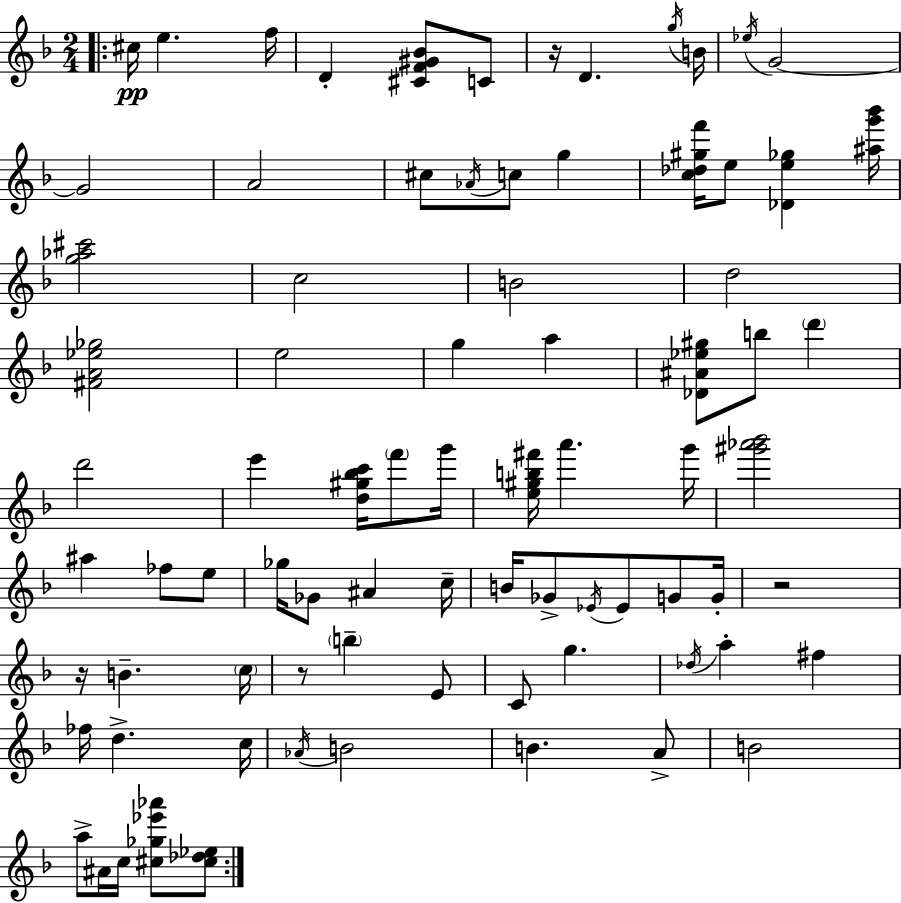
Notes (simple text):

C#5/s E5/q. F5/s D4/q [C#4,F4,G#4,Bb4]/e C4/e R/s D4/q. {G5/s} B4/s {Eb5/s} G4/h G4/h A4/h C#5/e {Ab4/s} C5/e G5/q [C5,Db5,G#5,F6]/s E5/e [Db4,E5,Gb5]/q [A#5,G6,Bb6]/s [G5,Ab5,C#6]/h C5/h B4/h D5/h [F#4,A4,Eb5,Gb5]/h E5/h G5/q A5/q [Db4,A#4,Eb5,G#5]/e B5/e D6/q D6/h E6/q [D5,G#5,Bb5,C6]/s F6/e G6/s [E5,G#5,B5,F#6]/s A6/q. G6/s [G#6,Ab6,Bb6]/h A#5/q Fb5/e E5/e Gb5/s Gb4/e A#4/q C5/s B4/s Gb4/e {Eb4/s} Eb4/e G4/e G4/s R/h R/s B4/q. C5/s R/e B5/q E4/e C4/e G5/q. {Db5/s} A5/q F#5/q Fb5/s D5/q. C5/s {Ab4/s} B4/h B4/q. A4/e B4/h A5/e A#4/s C5/s [C#5,Gb5,Eb6,Ab6]/e [C#5,Db5,Eb5]/e